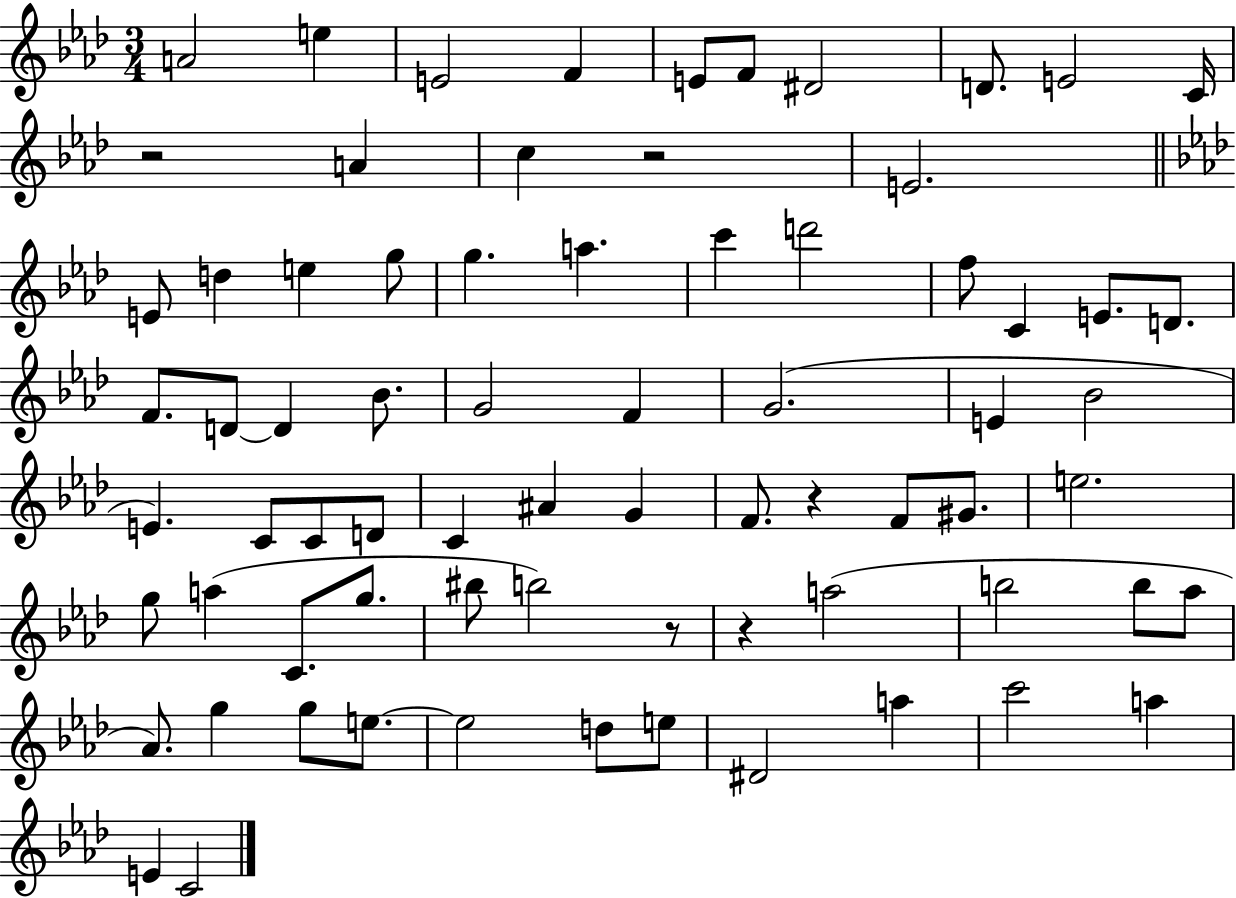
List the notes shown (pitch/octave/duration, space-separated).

A4/h E5/q E4/h F4/q E4/e F4/e D#4/h D4/e. E4/h C4/s R/h A4/q C5/q R/h E4/h. E4/e D5/q E5/q G5/e G5/q. A5/q. C6/q D6/h F5/e C4/q E4/e. D4/e. F4/e. D4/e D4/q Bb4/e. G4/h F4/q G4/h. E4/q Bb4/h E4/q. C4/e C4/e D4/e C4/q A#4/q G4/q F4/e. R/q F4/e G#4/e. E5/h. G5/e A5/q C4/e. G5/e. B#5/e B5/h R/e R/q A5/h B5/h B5/e Ab5/e Ab4/e. G5/q G5/e E5/e. E5/h D5/e E5/e D#4/h A5/q C6/h A5/q E4/q C4/h